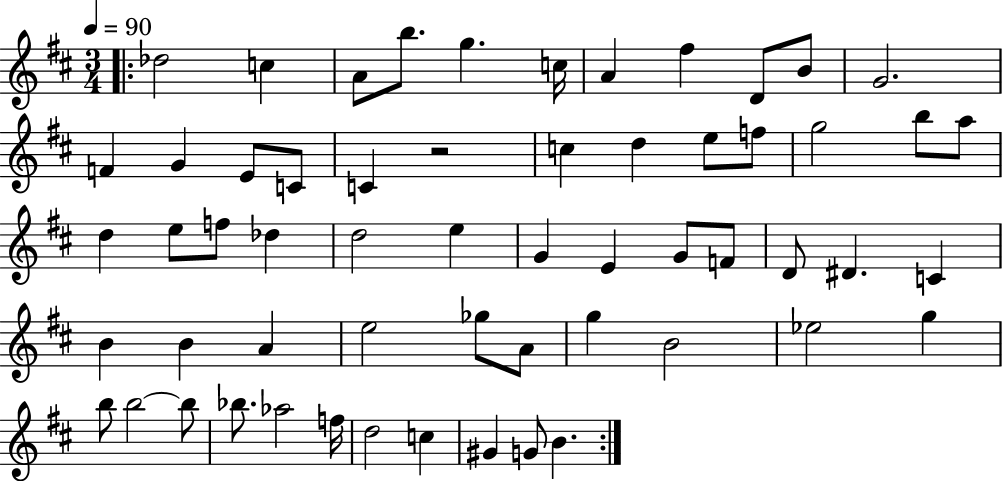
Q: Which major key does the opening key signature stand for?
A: D major